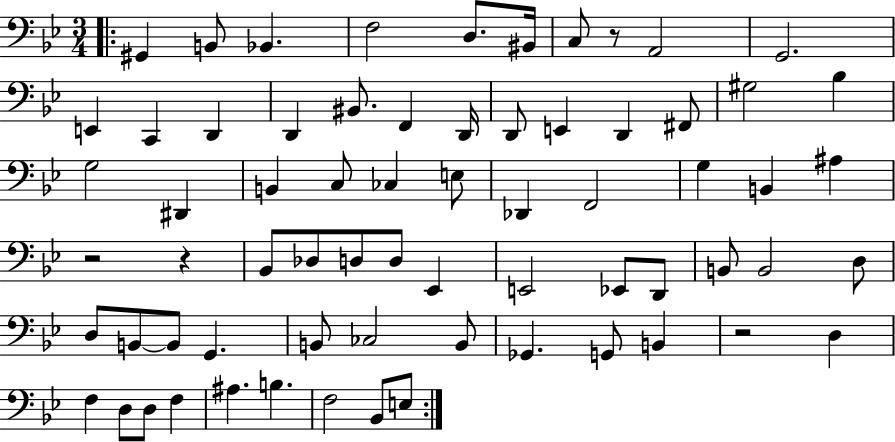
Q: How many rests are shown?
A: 4